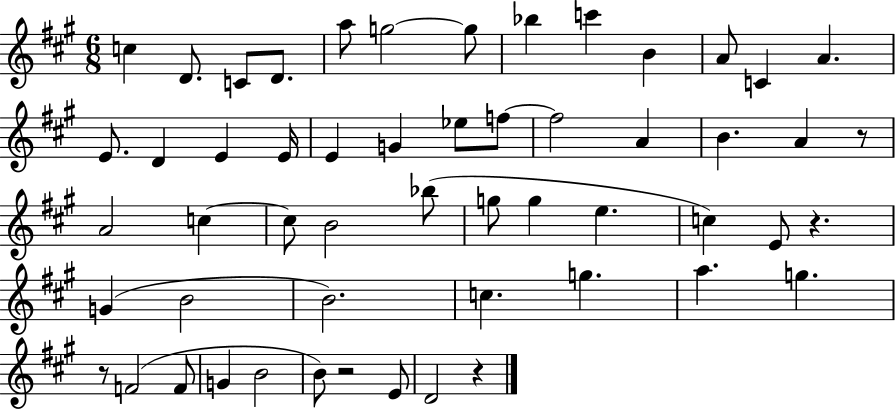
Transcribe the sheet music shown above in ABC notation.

X:1
T:
M:6/8
L:1/8
K:A
=c2 D3/2 =C D3/2 | a =g4- =g | _b2 =c'2 =B2 | A =C2 A3 |
E3/2 D2 E2 E/2 | E2 =G2 _e =f- | =f4 A2 | B3 A2 z |
A4 =c2- | =c B4 (_b | =g =g2 e3 | =c2) E z3 |
(=G2 B4 | B6) | =c3 =g3 | a3 =g3 |
z (=F4 =F | =G2 B4 | B) z4 E | D4 z2 |]